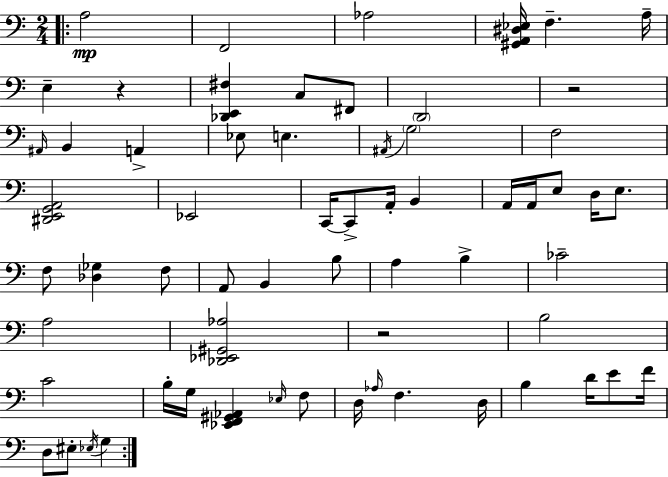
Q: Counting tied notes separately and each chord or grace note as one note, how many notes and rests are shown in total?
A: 63